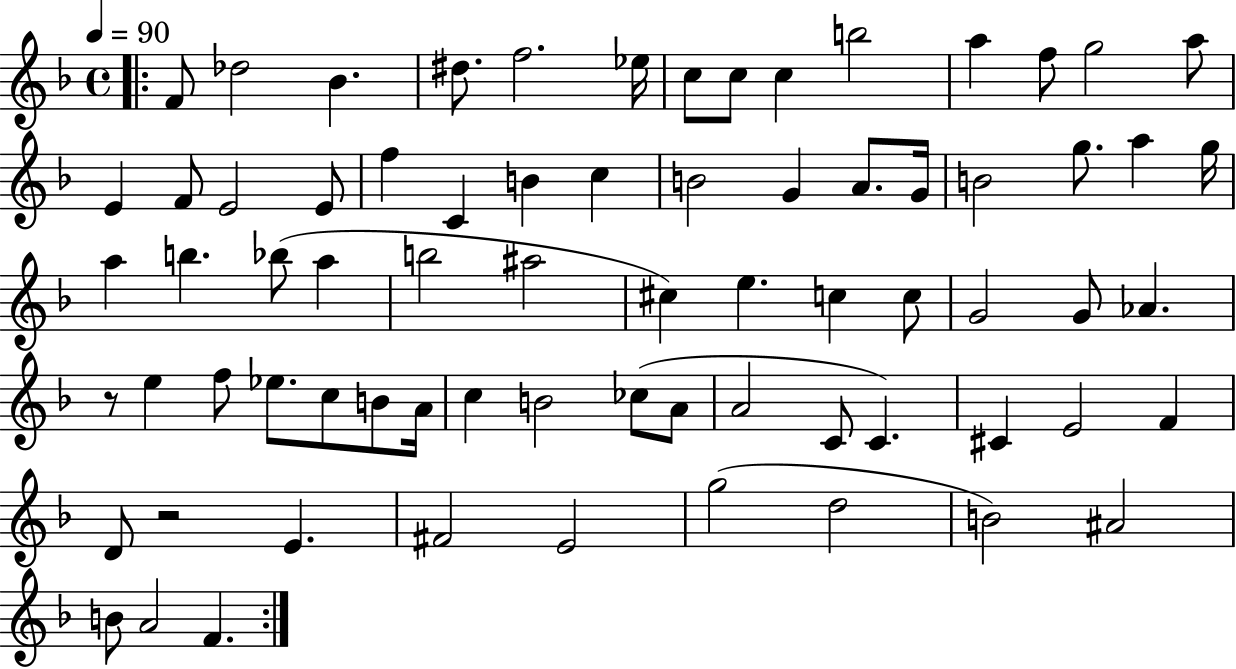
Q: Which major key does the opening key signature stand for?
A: F major